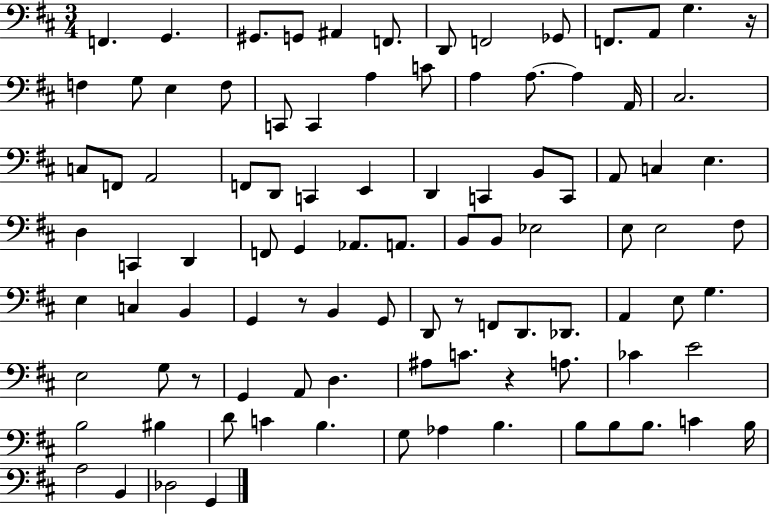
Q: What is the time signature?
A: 3/4